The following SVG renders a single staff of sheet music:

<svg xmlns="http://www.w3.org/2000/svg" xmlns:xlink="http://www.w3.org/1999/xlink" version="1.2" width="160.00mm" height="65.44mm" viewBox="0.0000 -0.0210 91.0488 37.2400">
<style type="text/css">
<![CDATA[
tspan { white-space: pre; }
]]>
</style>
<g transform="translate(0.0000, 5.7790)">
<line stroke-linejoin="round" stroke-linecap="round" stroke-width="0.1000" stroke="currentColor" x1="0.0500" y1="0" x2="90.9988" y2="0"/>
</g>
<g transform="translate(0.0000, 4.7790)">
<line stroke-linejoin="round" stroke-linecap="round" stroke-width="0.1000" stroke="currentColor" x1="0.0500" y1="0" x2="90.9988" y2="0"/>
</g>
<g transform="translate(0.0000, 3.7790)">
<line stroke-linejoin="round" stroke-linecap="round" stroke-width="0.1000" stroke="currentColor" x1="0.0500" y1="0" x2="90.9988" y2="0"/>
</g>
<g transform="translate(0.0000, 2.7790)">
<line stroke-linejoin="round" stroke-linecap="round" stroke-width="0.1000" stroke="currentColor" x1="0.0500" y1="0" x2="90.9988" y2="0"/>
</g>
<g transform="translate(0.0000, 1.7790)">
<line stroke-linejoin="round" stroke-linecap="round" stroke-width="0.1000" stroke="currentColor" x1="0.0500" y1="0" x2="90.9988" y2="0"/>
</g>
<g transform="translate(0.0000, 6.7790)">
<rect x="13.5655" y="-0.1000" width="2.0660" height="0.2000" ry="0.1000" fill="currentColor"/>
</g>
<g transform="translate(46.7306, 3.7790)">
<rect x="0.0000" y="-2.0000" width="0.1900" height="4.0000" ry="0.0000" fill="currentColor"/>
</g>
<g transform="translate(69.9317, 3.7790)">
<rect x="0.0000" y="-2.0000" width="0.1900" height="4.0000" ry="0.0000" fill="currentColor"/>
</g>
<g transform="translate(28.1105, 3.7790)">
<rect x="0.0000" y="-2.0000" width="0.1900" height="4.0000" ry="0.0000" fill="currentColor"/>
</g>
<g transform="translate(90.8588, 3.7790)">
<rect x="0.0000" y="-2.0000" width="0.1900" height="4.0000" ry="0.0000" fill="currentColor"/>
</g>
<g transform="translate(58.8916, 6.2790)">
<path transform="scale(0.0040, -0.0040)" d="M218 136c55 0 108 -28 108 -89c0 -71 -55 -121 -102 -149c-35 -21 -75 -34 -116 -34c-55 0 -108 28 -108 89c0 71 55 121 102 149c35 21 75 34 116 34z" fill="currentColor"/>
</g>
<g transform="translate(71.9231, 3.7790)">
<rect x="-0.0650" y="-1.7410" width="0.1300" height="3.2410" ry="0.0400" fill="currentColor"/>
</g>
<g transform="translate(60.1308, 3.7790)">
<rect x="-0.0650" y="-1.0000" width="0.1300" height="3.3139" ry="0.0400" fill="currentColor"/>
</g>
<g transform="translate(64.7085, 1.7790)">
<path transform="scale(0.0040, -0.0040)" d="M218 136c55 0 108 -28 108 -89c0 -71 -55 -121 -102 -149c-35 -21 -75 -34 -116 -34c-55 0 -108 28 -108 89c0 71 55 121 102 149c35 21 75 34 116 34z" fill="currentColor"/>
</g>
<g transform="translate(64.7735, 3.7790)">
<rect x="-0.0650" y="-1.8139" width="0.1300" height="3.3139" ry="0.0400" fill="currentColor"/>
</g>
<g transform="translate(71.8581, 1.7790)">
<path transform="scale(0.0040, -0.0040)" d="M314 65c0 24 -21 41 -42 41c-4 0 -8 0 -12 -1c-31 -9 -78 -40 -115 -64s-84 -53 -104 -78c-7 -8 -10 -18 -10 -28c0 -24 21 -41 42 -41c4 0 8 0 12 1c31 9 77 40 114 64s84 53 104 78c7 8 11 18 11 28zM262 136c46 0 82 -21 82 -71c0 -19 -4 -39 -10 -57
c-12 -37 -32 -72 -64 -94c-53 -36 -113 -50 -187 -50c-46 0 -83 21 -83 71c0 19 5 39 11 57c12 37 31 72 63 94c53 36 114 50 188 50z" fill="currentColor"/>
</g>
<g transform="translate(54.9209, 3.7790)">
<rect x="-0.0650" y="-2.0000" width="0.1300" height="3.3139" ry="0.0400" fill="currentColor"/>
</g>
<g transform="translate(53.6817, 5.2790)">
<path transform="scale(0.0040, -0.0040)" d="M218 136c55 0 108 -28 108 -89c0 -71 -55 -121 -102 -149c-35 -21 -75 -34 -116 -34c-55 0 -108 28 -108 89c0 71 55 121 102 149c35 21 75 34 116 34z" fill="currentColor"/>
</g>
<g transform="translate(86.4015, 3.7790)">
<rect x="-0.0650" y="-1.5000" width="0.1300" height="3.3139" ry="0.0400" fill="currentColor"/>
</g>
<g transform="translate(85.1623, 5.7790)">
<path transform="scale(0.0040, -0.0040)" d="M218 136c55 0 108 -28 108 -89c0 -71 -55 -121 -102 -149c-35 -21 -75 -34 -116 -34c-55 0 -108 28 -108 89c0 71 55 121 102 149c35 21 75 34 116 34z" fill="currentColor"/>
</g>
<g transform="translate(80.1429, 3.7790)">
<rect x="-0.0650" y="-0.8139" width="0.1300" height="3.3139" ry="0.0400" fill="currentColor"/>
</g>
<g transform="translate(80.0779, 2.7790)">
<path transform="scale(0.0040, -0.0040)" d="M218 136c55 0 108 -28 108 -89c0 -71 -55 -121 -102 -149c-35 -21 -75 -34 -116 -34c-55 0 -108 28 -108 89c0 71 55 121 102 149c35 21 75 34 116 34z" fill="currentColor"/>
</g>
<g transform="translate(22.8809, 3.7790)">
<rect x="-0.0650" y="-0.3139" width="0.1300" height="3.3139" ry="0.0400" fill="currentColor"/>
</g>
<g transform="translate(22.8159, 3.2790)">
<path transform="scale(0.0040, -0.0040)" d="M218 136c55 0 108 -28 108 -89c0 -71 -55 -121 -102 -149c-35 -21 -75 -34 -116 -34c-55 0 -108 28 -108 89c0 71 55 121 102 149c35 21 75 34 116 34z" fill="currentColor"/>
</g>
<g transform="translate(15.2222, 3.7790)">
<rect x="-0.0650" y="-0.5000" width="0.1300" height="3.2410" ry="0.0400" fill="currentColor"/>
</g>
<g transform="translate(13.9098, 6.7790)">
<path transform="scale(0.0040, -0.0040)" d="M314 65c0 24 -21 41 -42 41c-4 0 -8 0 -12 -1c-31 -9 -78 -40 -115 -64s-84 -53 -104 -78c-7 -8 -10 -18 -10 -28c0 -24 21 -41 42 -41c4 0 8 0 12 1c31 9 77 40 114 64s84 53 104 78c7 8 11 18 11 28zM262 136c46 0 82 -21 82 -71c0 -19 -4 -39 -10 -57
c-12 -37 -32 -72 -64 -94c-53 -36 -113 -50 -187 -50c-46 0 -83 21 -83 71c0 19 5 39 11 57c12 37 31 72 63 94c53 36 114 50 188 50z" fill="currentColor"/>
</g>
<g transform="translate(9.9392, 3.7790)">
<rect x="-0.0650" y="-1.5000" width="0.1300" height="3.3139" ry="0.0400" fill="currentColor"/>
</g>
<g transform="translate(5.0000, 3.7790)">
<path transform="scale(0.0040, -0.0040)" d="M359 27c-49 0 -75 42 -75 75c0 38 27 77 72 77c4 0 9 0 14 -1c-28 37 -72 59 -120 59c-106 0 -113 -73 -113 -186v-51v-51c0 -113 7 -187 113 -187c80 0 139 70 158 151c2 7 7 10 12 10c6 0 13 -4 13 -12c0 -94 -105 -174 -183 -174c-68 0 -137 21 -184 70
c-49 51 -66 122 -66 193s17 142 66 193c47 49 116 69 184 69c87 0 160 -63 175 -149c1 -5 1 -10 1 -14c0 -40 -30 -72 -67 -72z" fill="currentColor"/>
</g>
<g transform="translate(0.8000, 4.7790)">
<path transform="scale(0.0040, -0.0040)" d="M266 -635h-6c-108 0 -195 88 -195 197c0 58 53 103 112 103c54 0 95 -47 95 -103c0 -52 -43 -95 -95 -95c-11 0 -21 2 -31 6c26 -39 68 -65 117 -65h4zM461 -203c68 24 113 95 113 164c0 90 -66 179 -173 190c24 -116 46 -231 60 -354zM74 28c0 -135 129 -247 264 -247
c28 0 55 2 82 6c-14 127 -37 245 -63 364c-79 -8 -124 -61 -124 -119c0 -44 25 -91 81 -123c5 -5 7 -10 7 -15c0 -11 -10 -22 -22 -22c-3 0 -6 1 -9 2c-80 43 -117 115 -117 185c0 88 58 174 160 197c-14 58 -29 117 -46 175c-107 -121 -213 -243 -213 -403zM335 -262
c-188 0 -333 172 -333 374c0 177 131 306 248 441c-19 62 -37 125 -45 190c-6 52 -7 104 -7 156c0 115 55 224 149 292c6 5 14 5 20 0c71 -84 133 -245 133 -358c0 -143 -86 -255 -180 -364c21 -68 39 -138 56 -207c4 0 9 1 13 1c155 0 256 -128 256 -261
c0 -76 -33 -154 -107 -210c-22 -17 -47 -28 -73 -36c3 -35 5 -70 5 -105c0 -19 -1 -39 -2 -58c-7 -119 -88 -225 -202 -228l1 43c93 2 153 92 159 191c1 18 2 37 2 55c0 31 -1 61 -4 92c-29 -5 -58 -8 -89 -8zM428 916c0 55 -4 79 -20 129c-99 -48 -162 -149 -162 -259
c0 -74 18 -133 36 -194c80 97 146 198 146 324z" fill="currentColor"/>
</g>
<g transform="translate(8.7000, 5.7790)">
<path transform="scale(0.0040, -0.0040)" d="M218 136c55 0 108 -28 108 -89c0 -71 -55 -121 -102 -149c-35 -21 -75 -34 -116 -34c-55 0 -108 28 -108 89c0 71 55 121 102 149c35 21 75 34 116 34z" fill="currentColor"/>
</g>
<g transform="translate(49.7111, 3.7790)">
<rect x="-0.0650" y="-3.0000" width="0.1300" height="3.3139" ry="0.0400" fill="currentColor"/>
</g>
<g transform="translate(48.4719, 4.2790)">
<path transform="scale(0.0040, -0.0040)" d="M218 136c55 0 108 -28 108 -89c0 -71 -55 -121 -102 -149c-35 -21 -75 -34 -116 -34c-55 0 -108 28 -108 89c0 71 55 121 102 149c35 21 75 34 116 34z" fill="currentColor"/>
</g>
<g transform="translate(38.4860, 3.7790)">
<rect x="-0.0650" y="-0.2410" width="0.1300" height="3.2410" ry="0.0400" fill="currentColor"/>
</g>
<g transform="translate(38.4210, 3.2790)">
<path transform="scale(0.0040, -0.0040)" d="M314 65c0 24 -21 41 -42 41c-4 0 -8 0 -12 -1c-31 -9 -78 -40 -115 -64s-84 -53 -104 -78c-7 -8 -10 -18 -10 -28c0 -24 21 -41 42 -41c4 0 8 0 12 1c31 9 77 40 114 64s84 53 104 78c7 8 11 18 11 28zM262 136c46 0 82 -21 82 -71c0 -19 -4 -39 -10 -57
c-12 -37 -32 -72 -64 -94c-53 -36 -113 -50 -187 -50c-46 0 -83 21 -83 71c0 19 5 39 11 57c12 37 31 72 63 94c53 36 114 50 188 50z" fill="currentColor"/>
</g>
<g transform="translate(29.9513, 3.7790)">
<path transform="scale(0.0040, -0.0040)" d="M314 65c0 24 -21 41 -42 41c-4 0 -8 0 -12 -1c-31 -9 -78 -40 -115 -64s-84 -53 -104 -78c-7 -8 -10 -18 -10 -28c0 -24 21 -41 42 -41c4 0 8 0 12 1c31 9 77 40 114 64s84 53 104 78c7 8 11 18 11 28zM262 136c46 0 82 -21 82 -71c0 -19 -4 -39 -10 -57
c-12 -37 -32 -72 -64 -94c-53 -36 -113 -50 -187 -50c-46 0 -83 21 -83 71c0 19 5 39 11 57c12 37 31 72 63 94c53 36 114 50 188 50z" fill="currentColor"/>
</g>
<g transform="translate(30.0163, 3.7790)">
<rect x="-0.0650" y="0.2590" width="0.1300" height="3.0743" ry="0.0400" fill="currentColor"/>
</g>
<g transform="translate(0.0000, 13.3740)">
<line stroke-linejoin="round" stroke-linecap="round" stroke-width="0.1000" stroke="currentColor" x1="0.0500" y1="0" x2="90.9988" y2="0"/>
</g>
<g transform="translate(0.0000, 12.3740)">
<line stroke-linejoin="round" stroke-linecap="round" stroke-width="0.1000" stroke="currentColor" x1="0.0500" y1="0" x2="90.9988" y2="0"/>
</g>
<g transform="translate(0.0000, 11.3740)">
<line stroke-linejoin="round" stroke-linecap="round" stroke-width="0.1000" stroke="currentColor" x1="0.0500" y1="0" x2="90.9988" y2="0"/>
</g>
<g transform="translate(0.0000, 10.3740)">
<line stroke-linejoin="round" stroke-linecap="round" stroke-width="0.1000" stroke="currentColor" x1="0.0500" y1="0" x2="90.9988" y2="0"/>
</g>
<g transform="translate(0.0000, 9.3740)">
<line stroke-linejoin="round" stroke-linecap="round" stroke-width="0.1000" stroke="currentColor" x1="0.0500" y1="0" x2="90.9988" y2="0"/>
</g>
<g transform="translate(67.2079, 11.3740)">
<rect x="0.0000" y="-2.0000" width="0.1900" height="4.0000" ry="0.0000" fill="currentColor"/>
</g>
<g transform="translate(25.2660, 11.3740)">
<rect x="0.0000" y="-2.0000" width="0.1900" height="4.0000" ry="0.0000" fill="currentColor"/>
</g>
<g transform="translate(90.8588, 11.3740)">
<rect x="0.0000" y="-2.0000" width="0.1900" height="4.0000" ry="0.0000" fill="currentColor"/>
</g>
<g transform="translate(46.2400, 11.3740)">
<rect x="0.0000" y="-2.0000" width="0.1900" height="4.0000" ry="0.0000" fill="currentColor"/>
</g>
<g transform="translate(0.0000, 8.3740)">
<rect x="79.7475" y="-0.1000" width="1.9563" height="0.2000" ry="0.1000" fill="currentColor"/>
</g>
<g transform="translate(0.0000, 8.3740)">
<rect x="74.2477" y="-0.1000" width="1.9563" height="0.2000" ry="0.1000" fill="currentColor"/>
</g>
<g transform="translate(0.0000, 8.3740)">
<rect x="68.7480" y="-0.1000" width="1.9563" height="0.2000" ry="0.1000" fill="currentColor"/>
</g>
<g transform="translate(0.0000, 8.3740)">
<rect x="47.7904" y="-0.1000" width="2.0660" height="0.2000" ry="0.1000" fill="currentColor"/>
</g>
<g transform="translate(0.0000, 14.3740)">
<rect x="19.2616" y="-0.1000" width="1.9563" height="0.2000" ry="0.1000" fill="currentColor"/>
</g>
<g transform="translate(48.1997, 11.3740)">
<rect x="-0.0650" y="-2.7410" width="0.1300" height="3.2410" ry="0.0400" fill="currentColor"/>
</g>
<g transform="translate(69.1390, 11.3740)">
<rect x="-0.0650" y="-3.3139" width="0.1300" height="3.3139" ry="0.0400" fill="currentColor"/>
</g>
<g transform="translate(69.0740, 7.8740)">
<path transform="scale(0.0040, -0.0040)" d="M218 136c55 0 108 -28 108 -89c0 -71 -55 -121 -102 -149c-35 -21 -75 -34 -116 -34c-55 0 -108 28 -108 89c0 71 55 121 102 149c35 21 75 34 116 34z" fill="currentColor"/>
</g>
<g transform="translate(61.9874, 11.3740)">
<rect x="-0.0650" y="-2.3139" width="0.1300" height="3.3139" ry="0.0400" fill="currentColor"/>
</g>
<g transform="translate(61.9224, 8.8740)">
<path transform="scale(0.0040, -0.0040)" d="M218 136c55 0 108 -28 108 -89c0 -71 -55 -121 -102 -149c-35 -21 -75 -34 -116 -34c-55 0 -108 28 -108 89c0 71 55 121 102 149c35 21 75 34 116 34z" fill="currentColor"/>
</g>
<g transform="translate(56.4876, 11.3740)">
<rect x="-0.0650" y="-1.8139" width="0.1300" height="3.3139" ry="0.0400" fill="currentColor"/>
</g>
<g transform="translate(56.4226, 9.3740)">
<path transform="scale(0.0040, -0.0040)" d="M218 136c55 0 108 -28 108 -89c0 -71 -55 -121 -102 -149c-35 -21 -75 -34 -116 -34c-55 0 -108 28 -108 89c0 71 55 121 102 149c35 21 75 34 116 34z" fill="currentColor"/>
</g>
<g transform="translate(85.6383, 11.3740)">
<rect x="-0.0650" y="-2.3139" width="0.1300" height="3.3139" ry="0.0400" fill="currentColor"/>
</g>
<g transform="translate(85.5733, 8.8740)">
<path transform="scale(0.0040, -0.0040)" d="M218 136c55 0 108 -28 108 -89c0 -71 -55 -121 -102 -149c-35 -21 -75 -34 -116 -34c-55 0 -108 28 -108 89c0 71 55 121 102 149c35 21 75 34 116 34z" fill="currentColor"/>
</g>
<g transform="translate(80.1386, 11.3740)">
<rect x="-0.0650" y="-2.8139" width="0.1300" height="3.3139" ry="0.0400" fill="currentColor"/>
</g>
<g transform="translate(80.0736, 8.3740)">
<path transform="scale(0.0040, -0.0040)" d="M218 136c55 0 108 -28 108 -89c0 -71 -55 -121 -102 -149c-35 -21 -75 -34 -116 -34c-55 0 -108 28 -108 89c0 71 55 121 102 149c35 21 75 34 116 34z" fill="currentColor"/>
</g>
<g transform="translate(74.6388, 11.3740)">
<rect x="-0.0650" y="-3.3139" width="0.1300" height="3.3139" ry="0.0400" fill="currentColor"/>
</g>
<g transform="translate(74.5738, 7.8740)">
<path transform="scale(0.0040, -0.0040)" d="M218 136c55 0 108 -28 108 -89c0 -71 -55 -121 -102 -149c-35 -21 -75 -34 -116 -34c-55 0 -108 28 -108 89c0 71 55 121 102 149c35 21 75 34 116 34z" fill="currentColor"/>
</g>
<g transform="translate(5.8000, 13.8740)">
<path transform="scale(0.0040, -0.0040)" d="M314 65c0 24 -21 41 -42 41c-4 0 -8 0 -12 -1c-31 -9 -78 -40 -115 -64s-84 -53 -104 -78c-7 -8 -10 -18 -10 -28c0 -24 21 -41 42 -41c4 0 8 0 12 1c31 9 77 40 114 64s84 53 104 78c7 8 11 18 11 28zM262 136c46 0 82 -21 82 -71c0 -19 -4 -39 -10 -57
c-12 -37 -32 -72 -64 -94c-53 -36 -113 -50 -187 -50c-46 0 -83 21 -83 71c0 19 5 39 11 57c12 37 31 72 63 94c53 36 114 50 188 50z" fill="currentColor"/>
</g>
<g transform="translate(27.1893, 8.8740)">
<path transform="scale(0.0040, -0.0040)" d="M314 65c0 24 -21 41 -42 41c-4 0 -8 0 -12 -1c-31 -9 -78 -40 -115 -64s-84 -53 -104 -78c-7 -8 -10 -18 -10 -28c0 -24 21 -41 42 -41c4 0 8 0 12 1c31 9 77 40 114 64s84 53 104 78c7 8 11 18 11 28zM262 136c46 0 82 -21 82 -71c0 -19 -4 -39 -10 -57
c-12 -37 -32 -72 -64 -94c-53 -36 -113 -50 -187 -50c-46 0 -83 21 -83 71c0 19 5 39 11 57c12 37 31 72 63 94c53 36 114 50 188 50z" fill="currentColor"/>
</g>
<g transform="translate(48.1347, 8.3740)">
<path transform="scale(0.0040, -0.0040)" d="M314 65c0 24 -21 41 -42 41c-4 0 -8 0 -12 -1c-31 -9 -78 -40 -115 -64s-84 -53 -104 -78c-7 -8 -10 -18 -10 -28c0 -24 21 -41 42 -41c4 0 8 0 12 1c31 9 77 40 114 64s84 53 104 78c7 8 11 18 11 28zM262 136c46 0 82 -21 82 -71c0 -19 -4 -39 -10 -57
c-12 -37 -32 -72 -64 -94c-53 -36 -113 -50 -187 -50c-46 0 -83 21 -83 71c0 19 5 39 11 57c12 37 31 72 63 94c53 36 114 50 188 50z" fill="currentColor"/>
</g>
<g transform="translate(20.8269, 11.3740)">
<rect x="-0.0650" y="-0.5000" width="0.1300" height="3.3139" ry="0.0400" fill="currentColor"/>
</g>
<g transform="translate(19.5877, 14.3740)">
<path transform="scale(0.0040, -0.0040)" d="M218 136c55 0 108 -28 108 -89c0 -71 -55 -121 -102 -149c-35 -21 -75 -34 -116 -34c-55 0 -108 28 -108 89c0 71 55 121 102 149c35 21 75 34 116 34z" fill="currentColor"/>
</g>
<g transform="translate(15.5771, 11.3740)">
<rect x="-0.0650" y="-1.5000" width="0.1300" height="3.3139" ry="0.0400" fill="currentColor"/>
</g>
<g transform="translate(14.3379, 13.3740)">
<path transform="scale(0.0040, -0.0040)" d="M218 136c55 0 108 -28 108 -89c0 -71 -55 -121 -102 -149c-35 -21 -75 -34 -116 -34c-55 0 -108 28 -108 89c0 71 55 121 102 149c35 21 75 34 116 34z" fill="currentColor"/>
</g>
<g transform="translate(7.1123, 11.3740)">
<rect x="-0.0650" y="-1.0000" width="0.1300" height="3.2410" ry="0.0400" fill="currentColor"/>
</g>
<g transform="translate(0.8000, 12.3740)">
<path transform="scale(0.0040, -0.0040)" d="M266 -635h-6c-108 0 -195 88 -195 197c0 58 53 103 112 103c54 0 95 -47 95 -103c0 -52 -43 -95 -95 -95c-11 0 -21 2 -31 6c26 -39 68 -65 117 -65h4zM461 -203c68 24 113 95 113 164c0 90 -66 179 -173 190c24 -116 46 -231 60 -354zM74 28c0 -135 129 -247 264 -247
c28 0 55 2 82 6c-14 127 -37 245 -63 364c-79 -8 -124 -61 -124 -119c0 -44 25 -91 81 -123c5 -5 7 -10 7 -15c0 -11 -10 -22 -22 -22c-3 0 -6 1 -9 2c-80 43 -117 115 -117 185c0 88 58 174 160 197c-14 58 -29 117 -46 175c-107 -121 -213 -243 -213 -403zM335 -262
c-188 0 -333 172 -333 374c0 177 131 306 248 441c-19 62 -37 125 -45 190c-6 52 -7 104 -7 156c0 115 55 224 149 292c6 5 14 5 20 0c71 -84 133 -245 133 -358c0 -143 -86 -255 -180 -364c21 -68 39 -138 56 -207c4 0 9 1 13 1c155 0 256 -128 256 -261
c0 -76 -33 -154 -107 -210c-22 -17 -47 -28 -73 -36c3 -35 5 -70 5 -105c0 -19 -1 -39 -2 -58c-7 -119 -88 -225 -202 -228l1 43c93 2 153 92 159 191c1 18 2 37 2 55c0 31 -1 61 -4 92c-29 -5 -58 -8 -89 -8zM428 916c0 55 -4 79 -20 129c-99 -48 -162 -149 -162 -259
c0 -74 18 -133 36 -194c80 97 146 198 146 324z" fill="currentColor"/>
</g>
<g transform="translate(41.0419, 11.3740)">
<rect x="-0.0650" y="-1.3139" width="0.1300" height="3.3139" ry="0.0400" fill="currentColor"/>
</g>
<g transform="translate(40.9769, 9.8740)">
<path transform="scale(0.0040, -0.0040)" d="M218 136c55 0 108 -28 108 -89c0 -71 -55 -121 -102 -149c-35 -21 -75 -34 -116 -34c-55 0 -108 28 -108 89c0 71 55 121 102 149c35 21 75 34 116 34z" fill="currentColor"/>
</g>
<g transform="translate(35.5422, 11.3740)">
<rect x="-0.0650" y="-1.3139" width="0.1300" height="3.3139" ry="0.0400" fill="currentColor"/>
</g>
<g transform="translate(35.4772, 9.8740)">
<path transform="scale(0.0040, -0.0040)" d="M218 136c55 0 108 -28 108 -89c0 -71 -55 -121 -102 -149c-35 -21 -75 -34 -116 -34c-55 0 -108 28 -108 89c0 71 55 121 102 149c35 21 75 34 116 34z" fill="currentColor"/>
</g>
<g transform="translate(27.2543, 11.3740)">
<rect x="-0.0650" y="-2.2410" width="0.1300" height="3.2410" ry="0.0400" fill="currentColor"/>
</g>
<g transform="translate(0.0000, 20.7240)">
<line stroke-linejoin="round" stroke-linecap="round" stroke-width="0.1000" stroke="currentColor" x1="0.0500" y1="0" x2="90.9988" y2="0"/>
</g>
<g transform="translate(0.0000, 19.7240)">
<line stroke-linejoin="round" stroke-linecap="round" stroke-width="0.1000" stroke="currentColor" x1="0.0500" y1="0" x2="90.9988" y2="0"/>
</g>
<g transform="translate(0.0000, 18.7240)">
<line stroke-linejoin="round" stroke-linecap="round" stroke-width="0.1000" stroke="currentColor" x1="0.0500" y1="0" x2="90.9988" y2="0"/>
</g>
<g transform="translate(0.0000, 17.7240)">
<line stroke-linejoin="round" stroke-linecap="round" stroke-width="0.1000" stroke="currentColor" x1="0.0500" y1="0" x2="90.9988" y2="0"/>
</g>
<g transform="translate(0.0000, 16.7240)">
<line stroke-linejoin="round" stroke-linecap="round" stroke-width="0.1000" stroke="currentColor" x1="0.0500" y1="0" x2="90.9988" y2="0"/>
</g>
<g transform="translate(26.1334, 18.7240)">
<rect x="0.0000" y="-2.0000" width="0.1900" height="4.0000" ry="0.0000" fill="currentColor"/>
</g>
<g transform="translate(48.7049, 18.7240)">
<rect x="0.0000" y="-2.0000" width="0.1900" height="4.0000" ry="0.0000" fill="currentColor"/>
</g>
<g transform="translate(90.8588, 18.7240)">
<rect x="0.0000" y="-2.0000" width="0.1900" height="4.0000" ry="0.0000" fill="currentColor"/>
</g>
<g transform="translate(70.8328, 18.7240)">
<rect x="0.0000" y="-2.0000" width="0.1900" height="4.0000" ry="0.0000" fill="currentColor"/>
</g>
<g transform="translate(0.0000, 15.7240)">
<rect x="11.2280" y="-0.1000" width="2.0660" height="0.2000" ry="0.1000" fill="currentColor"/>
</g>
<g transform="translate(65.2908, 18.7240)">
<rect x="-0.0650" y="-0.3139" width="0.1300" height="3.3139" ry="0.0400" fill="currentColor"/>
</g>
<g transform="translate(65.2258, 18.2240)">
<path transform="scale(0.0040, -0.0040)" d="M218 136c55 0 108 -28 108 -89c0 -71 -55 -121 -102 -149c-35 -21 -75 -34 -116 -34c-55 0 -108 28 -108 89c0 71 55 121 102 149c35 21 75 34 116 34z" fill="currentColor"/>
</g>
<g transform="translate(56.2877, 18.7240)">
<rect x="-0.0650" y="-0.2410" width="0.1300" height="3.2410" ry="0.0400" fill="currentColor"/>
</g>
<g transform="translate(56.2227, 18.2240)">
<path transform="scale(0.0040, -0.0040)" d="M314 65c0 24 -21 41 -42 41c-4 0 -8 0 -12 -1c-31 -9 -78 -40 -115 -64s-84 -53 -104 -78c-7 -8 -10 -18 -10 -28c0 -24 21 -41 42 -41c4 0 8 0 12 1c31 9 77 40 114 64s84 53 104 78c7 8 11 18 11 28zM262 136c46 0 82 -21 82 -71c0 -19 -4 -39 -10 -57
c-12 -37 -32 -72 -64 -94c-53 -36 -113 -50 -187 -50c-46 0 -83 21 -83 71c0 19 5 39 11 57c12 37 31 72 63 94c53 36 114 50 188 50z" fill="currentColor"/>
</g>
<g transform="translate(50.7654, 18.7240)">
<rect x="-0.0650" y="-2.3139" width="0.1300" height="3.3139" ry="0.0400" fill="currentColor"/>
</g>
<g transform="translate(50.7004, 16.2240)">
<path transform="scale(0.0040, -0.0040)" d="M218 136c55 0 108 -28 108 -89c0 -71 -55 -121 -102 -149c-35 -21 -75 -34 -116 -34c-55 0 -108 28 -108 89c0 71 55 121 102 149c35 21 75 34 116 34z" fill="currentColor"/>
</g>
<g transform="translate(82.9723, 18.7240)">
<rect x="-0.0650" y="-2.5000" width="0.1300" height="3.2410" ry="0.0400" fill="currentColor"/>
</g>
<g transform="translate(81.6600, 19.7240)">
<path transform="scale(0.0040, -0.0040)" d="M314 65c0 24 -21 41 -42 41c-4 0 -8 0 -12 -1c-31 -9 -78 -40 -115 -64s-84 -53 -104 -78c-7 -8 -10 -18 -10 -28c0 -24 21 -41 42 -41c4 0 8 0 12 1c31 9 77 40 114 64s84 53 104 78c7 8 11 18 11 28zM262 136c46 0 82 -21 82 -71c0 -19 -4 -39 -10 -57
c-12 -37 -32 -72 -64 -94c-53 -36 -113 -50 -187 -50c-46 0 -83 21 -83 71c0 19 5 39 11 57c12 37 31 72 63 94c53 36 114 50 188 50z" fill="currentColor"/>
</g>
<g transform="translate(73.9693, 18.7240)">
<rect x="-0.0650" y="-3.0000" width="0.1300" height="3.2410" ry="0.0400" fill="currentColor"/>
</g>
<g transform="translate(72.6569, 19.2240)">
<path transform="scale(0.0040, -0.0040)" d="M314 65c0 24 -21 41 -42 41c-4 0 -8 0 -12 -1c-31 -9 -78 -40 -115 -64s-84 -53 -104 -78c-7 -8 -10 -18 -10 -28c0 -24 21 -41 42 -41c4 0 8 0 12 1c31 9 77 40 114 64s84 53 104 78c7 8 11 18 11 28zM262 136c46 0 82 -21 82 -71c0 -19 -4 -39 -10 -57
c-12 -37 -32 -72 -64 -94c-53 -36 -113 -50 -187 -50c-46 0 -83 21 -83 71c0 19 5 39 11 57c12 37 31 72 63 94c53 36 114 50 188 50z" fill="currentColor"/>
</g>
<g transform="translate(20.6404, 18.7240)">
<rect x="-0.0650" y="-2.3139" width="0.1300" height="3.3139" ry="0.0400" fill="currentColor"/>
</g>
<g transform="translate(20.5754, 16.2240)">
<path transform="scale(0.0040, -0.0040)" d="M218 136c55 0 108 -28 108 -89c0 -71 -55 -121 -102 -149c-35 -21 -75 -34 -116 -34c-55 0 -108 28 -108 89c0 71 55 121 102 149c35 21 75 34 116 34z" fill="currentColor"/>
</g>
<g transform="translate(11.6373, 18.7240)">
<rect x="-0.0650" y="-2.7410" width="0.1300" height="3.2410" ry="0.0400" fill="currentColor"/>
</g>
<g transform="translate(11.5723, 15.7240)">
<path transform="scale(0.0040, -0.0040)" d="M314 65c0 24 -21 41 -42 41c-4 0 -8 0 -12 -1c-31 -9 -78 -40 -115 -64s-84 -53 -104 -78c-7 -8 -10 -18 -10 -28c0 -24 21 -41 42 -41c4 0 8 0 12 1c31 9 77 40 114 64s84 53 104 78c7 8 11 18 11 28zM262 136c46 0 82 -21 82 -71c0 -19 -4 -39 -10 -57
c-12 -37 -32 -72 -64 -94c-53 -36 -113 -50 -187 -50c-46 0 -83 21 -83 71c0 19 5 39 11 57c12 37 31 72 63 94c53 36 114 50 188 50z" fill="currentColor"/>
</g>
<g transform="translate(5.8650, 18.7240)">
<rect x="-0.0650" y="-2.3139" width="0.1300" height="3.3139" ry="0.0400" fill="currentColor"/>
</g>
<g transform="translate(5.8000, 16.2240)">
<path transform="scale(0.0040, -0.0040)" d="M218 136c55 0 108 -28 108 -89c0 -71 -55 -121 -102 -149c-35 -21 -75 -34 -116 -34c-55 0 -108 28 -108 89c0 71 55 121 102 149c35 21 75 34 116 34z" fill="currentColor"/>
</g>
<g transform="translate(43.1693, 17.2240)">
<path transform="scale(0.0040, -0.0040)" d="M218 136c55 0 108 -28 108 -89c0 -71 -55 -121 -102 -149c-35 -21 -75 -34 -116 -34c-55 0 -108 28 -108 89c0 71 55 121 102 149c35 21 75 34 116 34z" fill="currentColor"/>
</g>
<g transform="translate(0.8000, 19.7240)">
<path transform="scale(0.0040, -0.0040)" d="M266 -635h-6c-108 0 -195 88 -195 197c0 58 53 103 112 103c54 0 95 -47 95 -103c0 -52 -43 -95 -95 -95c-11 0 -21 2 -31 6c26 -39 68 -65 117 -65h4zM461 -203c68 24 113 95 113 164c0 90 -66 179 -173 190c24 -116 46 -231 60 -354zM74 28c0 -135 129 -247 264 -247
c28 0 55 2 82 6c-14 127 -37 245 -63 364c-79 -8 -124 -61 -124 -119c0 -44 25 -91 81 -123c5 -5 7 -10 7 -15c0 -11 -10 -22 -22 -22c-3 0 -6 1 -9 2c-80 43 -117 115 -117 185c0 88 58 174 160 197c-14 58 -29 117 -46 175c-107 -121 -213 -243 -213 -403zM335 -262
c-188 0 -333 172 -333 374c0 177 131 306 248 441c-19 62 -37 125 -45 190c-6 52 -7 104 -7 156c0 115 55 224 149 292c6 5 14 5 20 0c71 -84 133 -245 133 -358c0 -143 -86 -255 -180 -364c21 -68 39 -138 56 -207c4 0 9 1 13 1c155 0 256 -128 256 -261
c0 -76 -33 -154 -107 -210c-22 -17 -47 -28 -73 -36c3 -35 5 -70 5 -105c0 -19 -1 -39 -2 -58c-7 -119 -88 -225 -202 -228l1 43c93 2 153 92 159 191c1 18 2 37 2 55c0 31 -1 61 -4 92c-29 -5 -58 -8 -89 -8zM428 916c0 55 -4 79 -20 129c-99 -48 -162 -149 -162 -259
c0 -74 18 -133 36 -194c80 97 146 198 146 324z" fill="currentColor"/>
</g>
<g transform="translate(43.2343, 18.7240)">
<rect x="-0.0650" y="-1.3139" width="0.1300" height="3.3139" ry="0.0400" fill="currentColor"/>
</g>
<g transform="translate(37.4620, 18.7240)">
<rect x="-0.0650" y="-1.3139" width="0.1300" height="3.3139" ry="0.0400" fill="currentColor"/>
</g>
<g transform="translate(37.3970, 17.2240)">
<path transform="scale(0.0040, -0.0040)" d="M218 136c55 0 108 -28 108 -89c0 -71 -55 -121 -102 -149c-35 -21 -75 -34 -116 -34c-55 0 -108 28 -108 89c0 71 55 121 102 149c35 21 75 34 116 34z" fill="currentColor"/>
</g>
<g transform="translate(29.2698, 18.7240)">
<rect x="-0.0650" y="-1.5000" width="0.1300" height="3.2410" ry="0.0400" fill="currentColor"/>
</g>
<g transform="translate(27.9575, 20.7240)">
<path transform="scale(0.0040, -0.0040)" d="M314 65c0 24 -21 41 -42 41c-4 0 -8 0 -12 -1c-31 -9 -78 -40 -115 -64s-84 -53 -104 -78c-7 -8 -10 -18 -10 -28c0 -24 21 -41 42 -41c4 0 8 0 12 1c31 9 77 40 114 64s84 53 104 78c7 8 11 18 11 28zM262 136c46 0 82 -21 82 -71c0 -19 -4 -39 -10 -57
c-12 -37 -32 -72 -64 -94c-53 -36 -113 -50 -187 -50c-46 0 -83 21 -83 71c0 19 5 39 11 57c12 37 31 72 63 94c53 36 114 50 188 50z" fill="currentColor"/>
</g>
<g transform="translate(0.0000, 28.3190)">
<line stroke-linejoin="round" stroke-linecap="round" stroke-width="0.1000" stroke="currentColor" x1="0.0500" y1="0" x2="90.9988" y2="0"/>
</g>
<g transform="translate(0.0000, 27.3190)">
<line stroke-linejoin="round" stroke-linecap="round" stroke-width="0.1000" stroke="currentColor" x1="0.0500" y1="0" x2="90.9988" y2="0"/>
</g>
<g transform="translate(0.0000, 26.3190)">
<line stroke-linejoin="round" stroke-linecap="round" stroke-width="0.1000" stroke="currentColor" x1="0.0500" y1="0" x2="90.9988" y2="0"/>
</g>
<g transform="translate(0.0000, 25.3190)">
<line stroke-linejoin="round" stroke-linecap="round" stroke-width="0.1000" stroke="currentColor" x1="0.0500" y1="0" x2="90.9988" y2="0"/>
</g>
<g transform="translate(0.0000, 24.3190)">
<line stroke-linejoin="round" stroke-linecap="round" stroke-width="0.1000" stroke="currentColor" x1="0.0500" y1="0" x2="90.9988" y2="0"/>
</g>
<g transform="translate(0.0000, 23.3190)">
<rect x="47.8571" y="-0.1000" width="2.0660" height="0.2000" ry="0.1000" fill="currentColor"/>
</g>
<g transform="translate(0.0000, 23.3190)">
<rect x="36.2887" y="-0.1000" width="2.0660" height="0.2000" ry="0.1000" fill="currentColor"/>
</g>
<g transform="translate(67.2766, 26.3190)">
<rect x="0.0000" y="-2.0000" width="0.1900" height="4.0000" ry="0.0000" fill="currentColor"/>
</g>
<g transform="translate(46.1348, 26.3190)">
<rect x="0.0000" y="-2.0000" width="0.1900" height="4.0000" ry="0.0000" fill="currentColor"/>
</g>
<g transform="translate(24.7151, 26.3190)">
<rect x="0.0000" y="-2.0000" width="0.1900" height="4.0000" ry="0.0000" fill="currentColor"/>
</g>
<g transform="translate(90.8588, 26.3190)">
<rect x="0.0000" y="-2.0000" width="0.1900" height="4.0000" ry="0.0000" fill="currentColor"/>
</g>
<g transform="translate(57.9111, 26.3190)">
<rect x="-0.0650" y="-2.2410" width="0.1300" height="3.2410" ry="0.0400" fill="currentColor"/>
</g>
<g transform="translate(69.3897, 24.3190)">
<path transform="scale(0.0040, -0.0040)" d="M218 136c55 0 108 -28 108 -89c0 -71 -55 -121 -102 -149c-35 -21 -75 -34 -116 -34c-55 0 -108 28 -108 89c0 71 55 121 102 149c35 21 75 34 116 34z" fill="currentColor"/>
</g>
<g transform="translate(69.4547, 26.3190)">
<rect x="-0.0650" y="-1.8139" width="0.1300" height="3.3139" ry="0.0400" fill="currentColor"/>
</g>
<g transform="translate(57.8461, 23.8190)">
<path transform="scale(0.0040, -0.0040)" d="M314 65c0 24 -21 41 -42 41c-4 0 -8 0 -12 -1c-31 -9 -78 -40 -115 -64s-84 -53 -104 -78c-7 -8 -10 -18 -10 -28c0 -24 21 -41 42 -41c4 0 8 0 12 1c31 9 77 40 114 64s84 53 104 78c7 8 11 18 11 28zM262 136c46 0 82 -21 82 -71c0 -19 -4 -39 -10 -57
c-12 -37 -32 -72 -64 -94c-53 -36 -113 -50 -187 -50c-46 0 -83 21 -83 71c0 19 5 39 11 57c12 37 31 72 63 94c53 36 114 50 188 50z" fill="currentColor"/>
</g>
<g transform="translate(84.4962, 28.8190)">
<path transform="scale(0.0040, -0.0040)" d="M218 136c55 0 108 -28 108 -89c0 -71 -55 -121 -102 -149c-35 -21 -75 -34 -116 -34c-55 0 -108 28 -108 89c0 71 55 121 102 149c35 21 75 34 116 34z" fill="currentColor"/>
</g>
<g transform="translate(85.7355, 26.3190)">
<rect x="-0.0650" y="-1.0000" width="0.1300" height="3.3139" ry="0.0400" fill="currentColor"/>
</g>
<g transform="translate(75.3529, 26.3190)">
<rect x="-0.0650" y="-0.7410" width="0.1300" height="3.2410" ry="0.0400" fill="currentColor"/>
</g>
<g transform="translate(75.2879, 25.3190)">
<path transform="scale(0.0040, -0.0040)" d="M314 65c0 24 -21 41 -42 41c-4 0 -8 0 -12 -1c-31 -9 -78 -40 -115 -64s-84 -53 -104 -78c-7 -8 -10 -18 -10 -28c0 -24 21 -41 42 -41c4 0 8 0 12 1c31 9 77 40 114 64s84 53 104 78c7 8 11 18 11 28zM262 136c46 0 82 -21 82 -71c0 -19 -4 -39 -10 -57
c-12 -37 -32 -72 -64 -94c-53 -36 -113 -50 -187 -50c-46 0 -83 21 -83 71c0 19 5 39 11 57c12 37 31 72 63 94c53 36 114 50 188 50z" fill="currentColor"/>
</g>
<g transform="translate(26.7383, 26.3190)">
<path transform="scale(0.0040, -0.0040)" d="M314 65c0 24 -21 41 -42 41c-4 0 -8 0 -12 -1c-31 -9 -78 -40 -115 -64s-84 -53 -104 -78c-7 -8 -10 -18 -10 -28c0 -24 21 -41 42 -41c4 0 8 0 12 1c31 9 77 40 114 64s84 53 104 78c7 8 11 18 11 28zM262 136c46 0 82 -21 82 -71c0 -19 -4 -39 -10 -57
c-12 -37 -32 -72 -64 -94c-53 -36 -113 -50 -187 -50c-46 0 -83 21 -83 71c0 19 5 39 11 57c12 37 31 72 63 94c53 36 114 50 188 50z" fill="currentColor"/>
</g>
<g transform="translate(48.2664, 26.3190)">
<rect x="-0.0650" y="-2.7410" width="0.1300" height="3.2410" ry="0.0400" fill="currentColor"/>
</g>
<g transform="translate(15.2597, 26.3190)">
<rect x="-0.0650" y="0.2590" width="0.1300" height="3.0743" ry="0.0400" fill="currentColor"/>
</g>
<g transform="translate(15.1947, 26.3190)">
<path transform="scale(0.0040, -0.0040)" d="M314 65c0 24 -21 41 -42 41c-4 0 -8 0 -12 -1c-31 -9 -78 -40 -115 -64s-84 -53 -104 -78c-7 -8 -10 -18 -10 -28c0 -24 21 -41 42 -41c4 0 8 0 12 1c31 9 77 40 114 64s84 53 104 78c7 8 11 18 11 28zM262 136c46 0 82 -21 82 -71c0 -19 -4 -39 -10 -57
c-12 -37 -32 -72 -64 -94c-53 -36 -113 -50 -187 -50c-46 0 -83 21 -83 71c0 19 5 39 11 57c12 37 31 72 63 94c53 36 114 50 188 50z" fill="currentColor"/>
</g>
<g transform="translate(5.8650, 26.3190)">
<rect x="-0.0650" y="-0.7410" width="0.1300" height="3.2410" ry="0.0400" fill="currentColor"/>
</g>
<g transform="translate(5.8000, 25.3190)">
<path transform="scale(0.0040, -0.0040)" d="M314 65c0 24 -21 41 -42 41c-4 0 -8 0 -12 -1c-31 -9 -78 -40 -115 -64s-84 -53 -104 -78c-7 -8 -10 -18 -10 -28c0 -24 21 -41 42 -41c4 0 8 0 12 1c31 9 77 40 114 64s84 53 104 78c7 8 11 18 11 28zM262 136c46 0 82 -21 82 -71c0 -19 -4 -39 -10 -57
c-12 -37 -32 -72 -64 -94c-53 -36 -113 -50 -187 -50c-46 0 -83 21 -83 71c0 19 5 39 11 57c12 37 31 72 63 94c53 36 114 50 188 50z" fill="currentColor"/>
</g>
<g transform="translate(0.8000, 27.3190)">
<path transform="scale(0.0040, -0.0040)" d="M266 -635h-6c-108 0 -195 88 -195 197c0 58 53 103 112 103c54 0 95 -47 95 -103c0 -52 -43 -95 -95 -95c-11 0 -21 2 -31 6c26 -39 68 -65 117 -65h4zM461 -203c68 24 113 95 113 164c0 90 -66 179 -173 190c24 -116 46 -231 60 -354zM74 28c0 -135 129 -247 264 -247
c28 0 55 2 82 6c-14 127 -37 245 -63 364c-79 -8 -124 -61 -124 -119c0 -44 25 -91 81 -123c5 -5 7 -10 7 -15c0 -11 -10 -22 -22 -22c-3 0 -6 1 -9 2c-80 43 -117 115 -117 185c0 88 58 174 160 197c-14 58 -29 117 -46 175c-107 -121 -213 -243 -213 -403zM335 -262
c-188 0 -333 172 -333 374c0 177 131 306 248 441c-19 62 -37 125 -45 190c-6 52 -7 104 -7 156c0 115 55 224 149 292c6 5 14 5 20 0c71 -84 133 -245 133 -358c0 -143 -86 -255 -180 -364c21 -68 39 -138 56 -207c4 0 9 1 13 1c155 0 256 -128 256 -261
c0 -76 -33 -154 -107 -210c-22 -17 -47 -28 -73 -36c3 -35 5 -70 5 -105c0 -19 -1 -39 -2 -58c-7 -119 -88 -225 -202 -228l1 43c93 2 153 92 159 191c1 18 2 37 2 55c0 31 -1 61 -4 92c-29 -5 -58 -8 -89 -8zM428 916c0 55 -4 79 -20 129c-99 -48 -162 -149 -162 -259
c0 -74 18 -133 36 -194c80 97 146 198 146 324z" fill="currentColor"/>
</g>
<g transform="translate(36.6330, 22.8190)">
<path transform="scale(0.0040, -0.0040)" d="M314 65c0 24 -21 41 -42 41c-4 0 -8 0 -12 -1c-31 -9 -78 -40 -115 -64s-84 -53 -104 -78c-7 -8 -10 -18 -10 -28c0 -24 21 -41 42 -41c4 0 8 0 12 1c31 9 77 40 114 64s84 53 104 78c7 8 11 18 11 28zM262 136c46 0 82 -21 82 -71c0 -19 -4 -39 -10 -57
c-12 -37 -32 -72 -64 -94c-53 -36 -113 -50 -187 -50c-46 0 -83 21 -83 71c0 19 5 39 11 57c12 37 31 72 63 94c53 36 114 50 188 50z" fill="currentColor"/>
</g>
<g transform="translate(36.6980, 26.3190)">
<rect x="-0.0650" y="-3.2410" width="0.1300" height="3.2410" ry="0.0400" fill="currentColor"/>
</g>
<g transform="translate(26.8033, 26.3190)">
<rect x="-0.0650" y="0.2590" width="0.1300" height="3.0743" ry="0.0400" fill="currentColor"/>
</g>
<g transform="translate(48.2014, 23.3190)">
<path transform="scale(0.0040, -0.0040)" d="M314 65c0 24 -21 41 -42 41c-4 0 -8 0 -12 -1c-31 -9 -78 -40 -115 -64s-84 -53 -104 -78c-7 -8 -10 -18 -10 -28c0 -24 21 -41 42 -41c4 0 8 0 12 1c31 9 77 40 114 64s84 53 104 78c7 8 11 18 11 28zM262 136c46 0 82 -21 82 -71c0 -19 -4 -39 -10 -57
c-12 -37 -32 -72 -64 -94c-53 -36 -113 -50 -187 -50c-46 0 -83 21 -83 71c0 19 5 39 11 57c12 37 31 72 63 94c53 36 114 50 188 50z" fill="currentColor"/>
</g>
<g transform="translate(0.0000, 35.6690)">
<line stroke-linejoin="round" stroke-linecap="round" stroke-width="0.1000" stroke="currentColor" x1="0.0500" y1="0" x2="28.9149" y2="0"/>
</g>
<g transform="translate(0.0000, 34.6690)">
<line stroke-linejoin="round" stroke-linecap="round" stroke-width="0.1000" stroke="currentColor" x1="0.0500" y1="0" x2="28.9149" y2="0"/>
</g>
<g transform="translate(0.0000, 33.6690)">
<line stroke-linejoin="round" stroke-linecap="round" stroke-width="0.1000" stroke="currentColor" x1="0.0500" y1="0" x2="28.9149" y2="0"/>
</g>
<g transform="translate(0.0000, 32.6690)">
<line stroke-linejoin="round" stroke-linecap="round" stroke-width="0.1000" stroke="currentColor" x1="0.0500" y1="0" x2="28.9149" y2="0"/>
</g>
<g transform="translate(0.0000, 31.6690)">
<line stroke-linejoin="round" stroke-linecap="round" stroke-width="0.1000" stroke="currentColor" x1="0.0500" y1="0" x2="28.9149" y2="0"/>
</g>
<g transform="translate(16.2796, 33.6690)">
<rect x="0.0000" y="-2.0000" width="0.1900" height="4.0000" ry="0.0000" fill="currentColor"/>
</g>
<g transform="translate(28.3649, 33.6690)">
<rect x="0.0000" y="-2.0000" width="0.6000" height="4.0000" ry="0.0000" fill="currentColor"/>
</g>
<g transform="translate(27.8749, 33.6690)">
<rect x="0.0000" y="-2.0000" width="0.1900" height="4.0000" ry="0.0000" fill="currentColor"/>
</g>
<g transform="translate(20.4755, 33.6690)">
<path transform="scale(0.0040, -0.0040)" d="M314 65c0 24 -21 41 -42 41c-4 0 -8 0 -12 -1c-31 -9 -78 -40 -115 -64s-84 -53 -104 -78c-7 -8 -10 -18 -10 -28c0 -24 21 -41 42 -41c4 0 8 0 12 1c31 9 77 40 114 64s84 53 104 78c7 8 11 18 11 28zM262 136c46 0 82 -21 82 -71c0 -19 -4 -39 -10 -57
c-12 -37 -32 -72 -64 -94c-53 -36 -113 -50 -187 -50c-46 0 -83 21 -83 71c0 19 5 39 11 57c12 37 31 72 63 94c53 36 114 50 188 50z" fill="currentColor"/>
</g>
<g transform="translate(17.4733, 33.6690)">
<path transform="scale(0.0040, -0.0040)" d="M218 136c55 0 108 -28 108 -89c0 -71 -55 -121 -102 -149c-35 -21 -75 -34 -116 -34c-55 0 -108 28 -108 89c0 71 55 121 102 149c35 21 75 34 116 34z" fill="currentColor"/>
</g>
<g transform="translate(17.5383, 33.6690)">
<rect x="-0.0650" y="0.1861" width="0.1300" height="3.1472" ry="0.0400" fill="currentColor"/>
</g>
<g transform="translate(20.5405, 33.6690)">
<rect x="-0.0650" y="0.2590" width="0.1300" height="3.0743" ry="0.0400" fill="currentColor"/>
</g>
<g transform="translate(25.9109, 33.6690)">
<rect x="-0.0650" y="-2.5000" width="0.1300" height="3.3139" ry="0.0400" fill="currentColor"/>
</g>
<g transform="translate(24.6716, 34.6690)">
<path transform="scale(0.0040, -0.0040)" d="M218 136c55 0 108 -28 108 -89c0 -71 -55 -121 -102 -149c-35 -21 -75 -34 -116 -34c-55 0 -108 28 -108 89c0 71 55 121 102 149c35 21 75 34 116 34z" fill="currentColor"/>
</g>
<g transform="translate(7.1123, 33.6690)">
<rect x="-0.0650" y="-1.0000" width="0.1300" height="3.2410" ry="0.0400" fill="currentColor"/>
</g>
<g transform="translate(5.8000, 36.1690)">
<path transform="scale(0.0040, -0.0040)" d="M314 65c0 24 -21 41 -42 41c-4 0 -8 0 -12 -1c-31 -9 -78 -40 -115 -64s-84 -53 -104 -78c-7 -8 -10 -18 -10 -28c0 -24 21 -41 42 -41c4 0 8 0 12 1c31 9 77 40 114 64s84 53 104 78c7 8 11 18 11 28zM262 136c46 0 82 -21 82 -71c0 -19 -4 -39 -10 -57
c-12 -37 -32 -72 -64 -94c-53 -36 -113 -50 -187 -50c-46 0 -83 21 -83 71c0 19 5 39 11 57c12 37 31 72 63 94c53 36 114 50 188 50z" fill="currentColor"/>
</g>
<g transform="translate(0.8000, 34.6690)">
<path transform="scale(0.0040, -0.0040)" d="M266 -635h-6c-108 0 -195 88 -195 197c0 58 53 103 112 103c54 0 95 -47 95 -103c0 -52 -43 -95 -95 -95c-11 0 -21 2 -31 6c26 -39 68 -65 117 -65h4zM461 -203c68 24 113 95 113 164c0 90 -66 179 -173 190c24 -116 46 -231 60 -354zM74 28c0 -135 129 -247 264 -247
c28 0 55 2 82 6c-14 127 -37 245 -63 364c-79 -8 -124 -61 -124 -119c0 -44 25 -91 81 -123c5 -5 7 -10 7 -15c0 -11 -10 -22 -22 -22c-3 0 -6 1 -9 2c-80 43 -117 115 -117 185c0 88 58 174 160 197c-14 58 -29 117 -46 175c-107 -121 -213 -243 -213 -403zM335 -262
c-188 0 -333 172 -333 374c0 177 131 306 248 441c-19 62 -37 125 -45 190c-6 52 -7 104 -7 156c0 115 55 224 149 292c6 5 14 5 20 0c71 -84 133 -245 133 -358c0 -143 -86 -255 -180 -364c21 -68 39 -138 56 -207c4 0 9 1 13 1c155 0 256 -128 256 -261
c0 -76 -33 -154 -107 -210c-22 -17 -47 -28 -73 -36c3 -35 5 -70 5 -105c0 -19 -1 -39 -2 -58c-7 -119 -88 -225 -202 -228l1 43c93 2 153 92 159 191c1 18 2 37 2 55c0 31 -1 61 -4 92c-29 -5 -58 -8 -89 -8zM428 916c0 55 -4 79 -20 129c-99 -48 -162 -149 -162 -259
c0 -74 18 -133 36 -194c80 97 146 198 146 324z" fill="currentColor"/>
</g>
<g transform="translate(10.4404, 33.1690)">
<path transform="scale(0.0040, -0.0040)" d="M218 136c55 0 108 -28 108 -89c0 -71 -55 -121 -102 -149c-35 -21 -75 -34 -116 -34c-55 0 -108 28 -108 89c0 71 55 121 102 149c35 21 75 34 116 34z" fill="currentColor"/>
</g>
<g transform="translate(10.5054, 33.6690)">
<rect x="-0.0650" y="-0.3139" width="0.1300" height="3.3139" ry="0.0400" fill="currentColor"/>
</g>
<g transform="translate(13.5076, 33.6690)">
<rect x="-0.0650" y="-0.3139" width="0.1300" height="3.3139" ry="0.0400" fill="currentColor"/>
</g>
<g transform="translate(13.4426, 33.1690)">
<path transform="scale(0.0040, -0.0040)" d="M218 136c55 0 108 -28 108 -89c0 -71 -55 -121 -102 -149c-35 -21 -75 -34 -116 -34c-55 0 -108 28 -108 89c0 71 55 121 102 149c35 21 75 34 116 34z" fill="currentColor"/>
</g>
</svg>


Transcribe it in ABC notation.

X:1
T:
M:C
L:1/8
K:C
E2 C4 c2 | B4 c4 | A2 F2 D2 f2 | f4 d2 E2 |
D4 E2 C2 | g4 e2 e2 | a4 f2 g2 | b2 b2 a2 g2 |
g2 a4 g2 | E4 e2 e2 | g2 c4 c2 | A4 G4 |
d4 B4 | B4 b4 | a4 g4 | f2 d4 D2 |
D4 c2 c2 | B2 B4 G2 |]